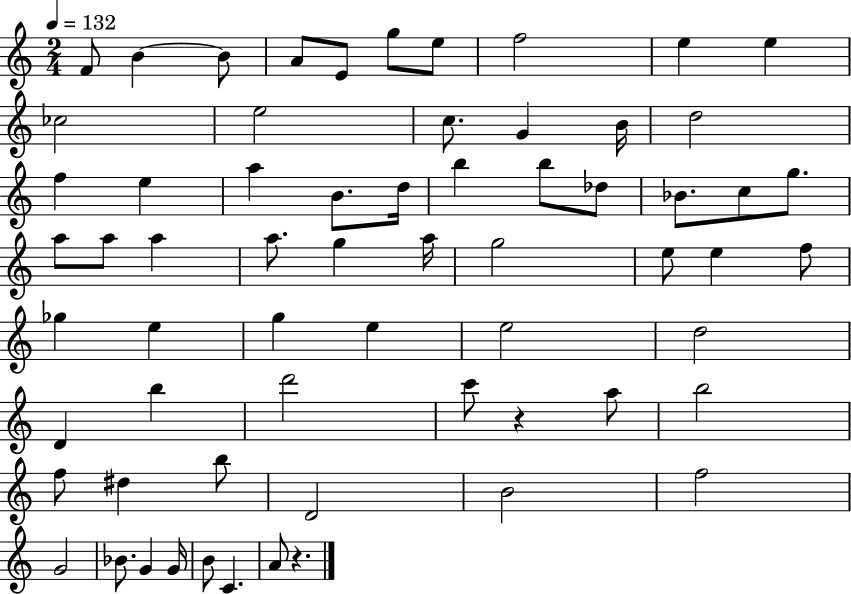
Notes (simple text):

F4/e B4/q B4/e A4/e E4/e G5/e E5/e F5/h E5/q E5/q Cb5/h E5/h C5/e. G4/q B4/s D5/h F5/q E5/q A5/q B4/e. D5/s B5/q B5/e Db5/e Bb4/e. C5/e G5/e. A5/e A5/e A5/q A5/e. G5/q A5/s G5/h E5/e E5/q F5/e Gb5/q E5/q G5/q E5/q E5/h D5/h D4/q B5/q D6/h C6/e R/q A5/e B5/h F5/e D#5/q B5/e D4/h B4/h F5/h G4/h Bb4/e. G4/q G4/s B4/e C4/q. A4/e R/q.